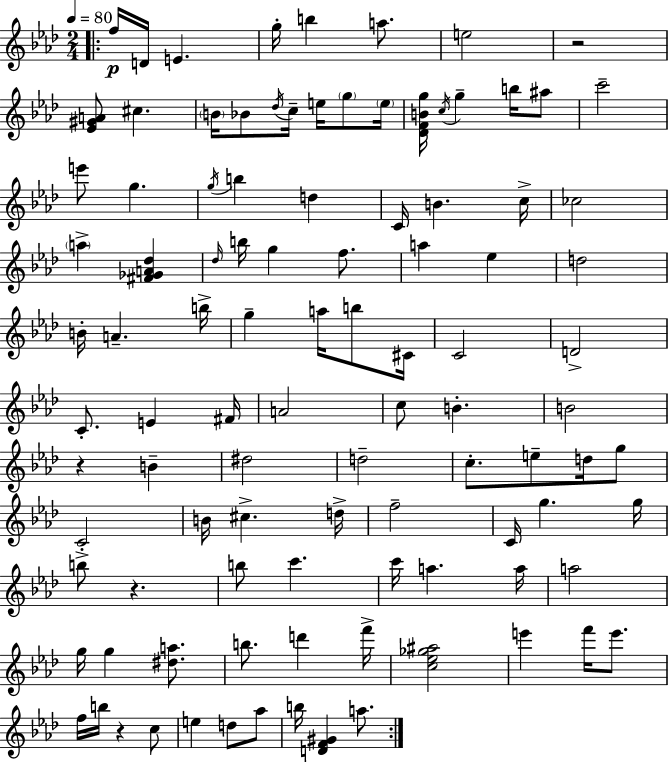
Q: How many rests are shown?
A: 4